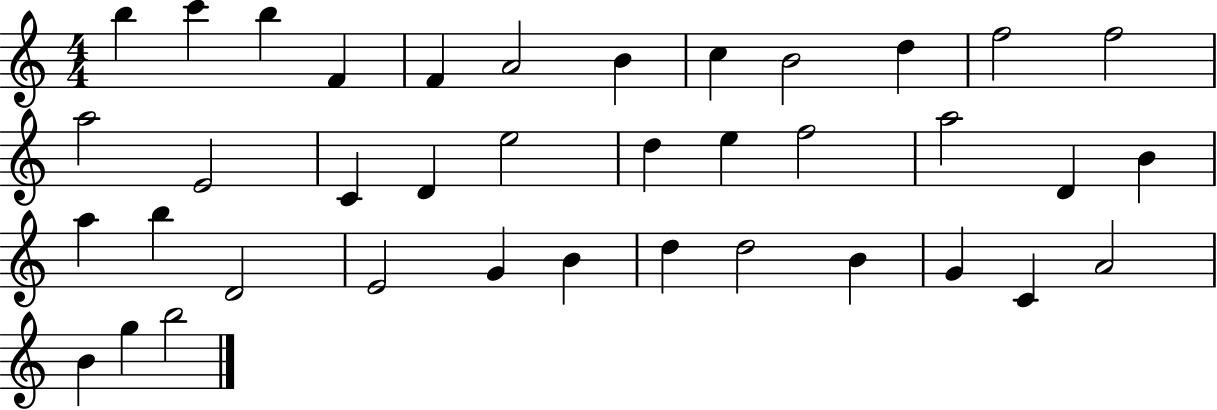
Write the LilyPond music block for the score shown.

{
  \clef treble
  \numericTimeSignature
  \time 4/4
  \key c \major
  b''4 c'''4 b''4 f'4 | f'4 a'2 b'4 | c''4 b'2 d''4 | f''2 f''2 | \break a''2 e'2 | c'4 d'4 e''2 | d''4 e''4 f''2 | a''2 d'4 b'4 | \break a''4 b''4 d'2 | e'2 g'4 b'4 | d''4 d''2 b'4 | g'4 c'4 a'2 | \break b'4 g''4 b''2 | \bar "|."
}